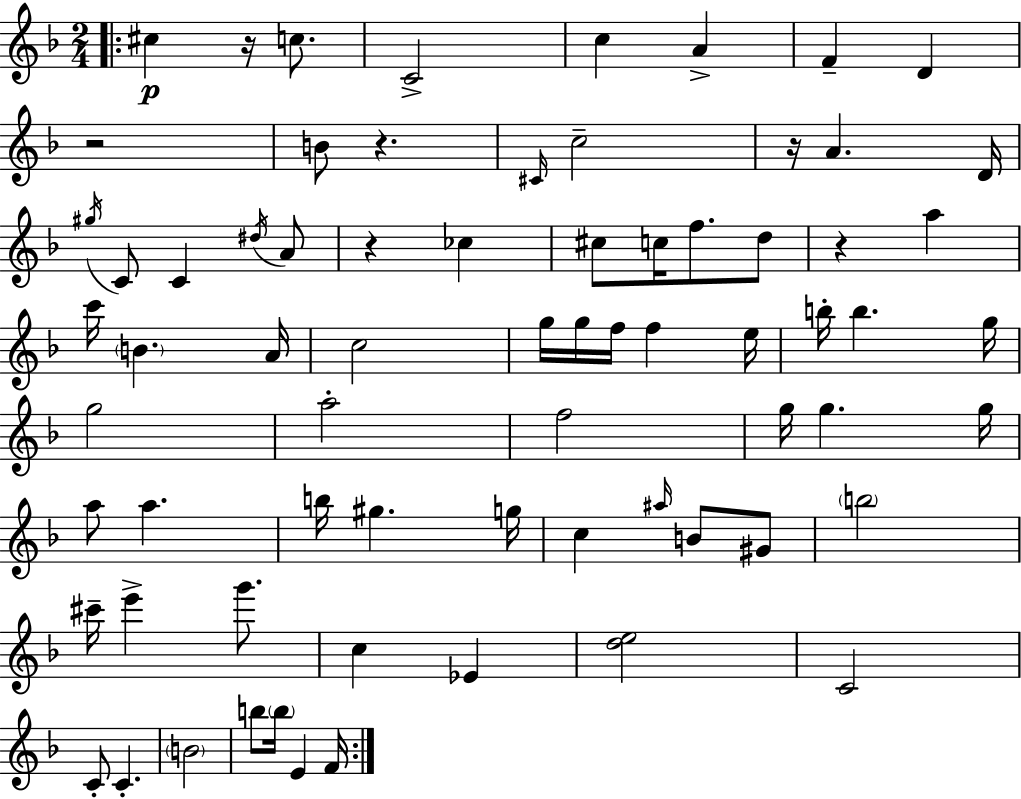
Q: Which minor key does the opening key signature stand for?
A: D minor